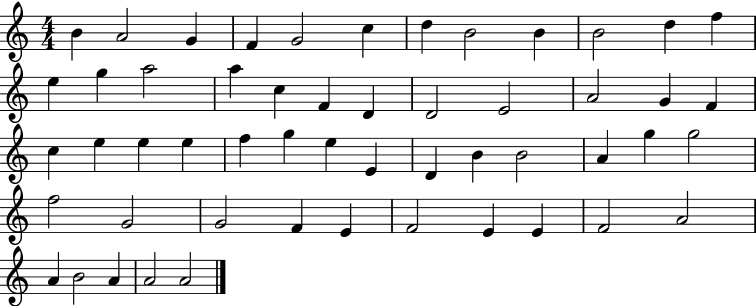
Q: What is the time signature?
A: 4/4